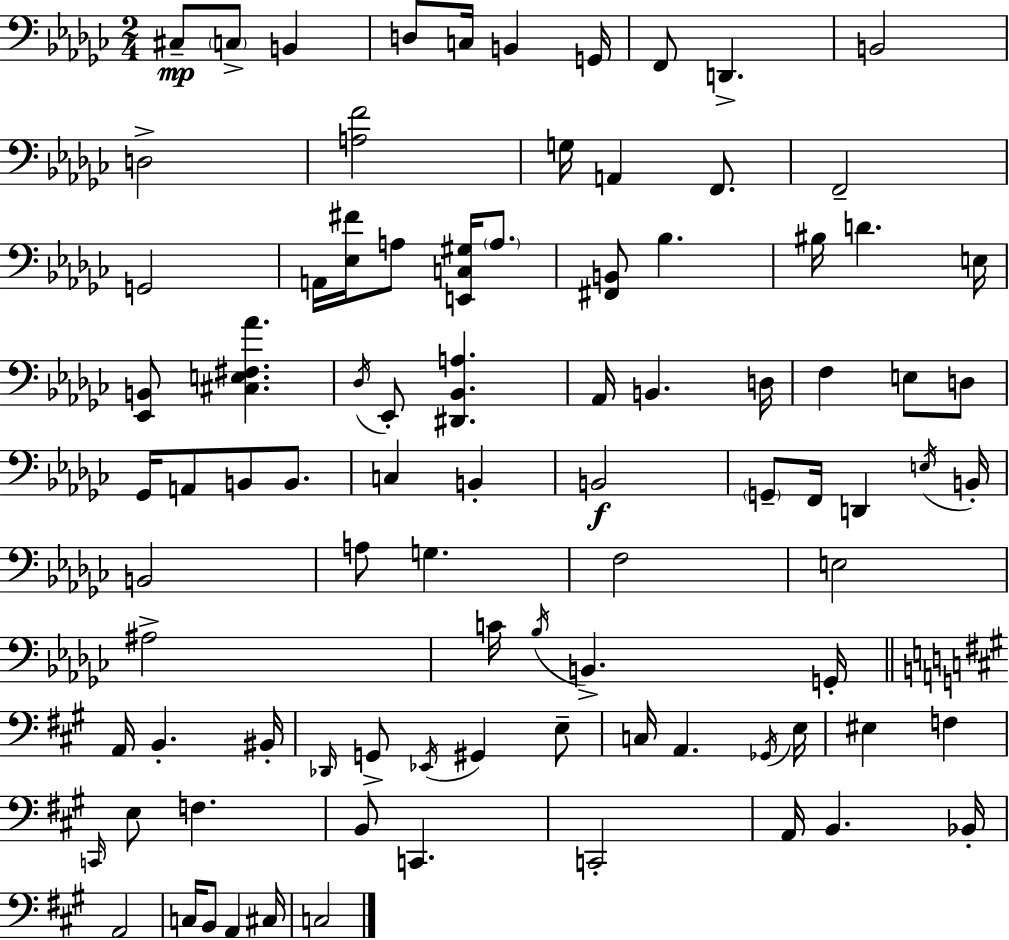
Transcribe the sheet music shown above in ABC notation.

X:1
T:
M:2/4
L:1/8
K:Ebm clef=bass
!mp!!tenuto!^C, !accent!=C, =B,,2 | =D, =C,/2 =B,,2 =G,,/2 | F,, !accent!=D,,3 | =B,,4 |
!accent!=D,4 | [=A,F]4 | =G,/2 =A,,2 F,,3/2 | !tenuto!F,,4 |
=G,,4 | =A,,/2 [E,^F]/2 =A, [=E,,=C,^G,]/2 =A,3/2 | [^F,,=B,,] _B,3 | ^B,/2 =D3 =E,/2 |
[E,,=B,,] [^C,=E,^F,A]3 | {/D,/2} .E,, [^D,,B,,=A,]3 | A,,/2 =B,,3 =D,/2 | F,2 =E, =D, |
G,,/2 =A,, =B,, =B,,3/2 | =C,2 .=B,,2 | !f!=B,,4 | !tenuto!=G,, F,,/2 =D,,2 {/=E,/2} .=B,,/2 |
=B,,4 | =A, =G,3 | F,4 | =E,4 |
!accent!^A,4 | =C/2 {/B,/2} !accent!=B,,3 .=G,,/2 ||
K:A clef=bass
A,,/2 .B,,3 .^B,,/2 | {_D,,/2} !accent!=G,, {/_E,,/2} ^G,,2 !tenuto!=E, | =C,/2 A,,3 {/_G,,/2} E,/2 | ^E,2 =F,2 |
{=C,,/2} E, =F,3 | B,, =C,,3 | .=C,,4 | A,,/2 B,,3 ._B,,/2 |
A,,4 | =C,/2 B,, A,,2 ^C,/2 | =C,4 |]